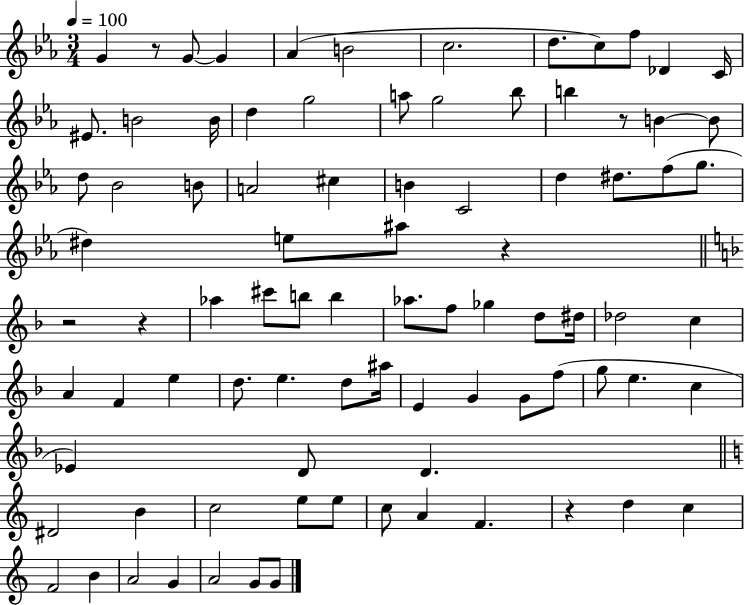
G4/q R/e G4/e G4/q Ab4/q B4/h C5/h. D5/e. C5/e F5/e Db4/q C4/s E#4/e. B4/h B4/s D5/q G5/h A5/e G5/h Bb5/e B5/q R/e B4/q B4/e D5/e Bb4/h B4/e A4/h C#5/q B4/q C4/h D5/q D#5/e. F5/e G5/e. D#5/q E5/e A#5/e R/q R/h R/q Ab5/q C#6/e B5/e B5/q Ab5/e. F5/e Gb5/q D5/e D#5/s Db5/h C5/q A4/q F4/q E5/q D5/e. E5/q. D5/e A#5/s E4/q G4/q G4/e F5/e G5/e E5/q. C5/q Eb4/q D4/e D4/q. D#4/h B4/q C5/h E5/e E5/e C5/e A4/q F4/q. R/q D5/q C5/q F4/h B4/q A4/h G4/q A4/h G4/e G4/e